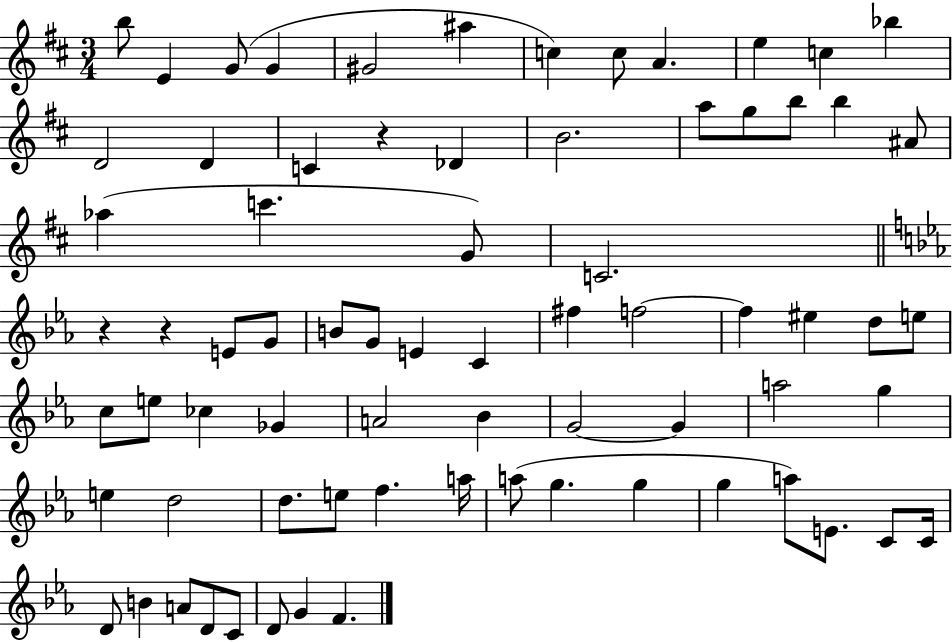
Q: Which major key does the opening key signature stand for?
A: D major